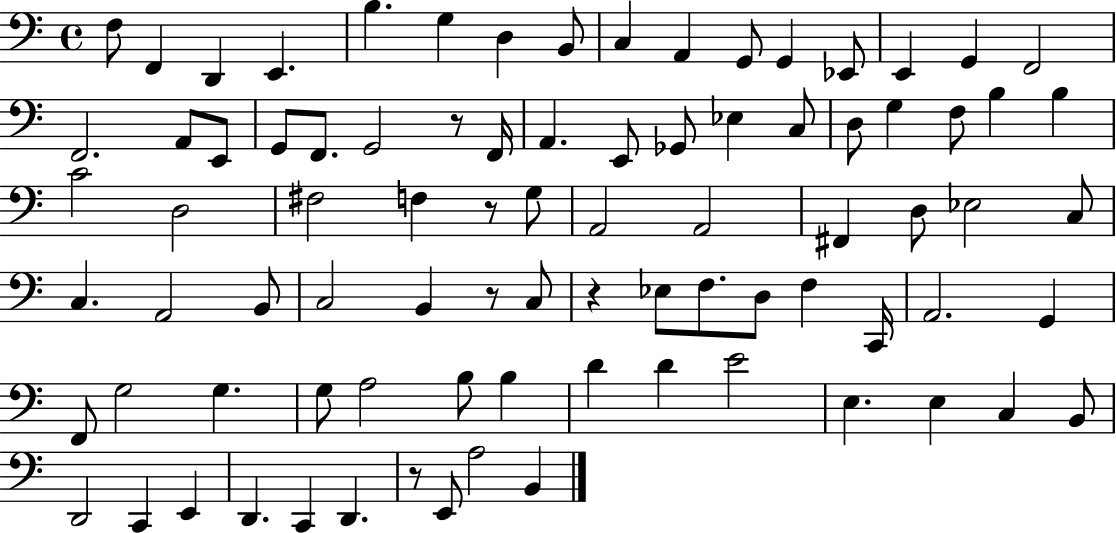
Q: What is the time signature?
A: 4/4